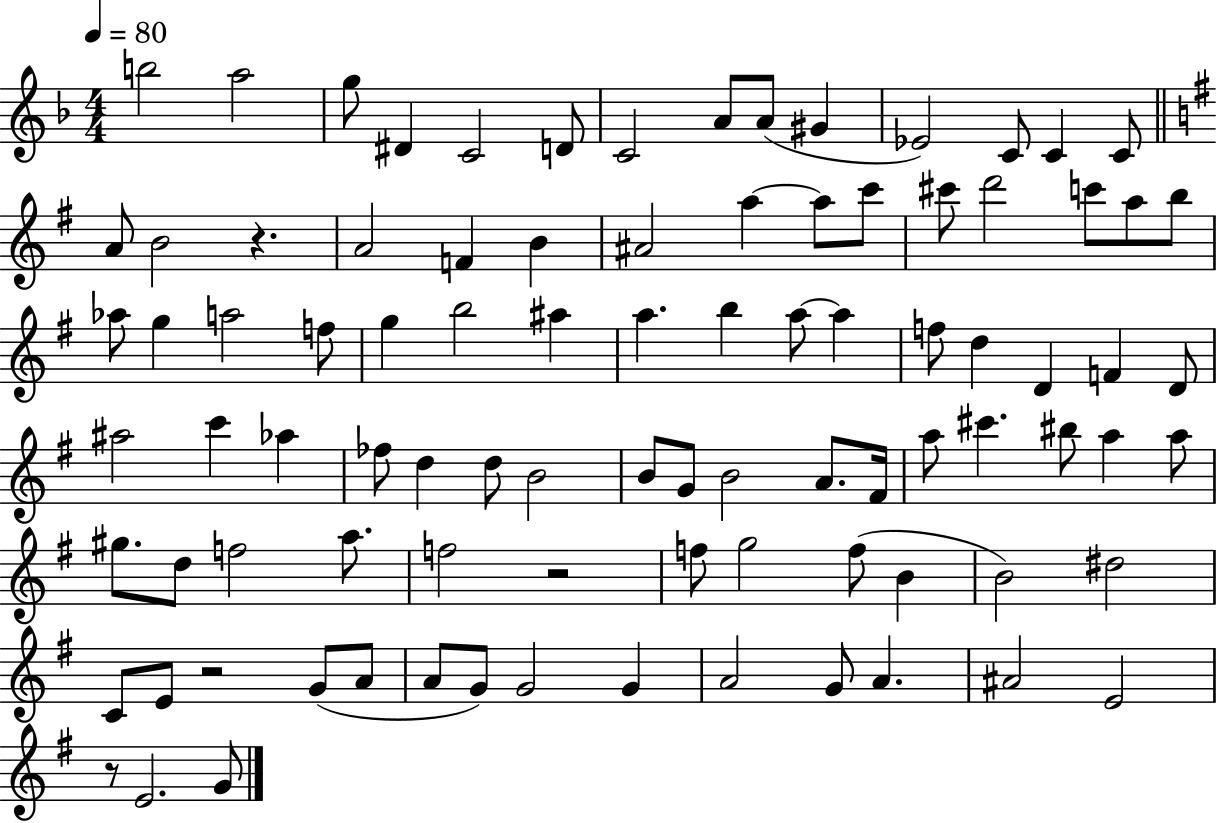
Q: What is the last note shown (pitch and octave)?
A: G4